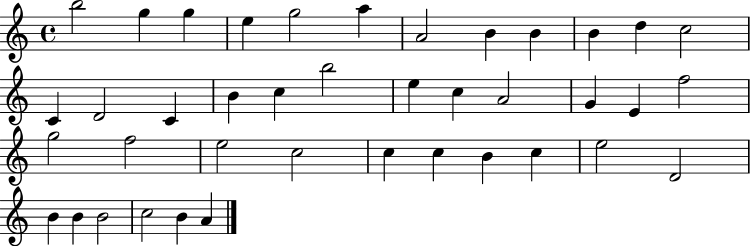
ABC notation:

X:1
T:
M:C
L:1/8
K:C
b4 g2 g2 | e2 g4 a2 | A4 B2 B2 | B2 d2 c4 |
C2 D4 C2 | B2 c2 b4 | e2 c2 A4 | G2 E2 f4 |
g4 f4 | e4 c4 | c2 c2 B2 c2 | e4 D4 |
B2 B2 B4 | c4 B2 A2 |]